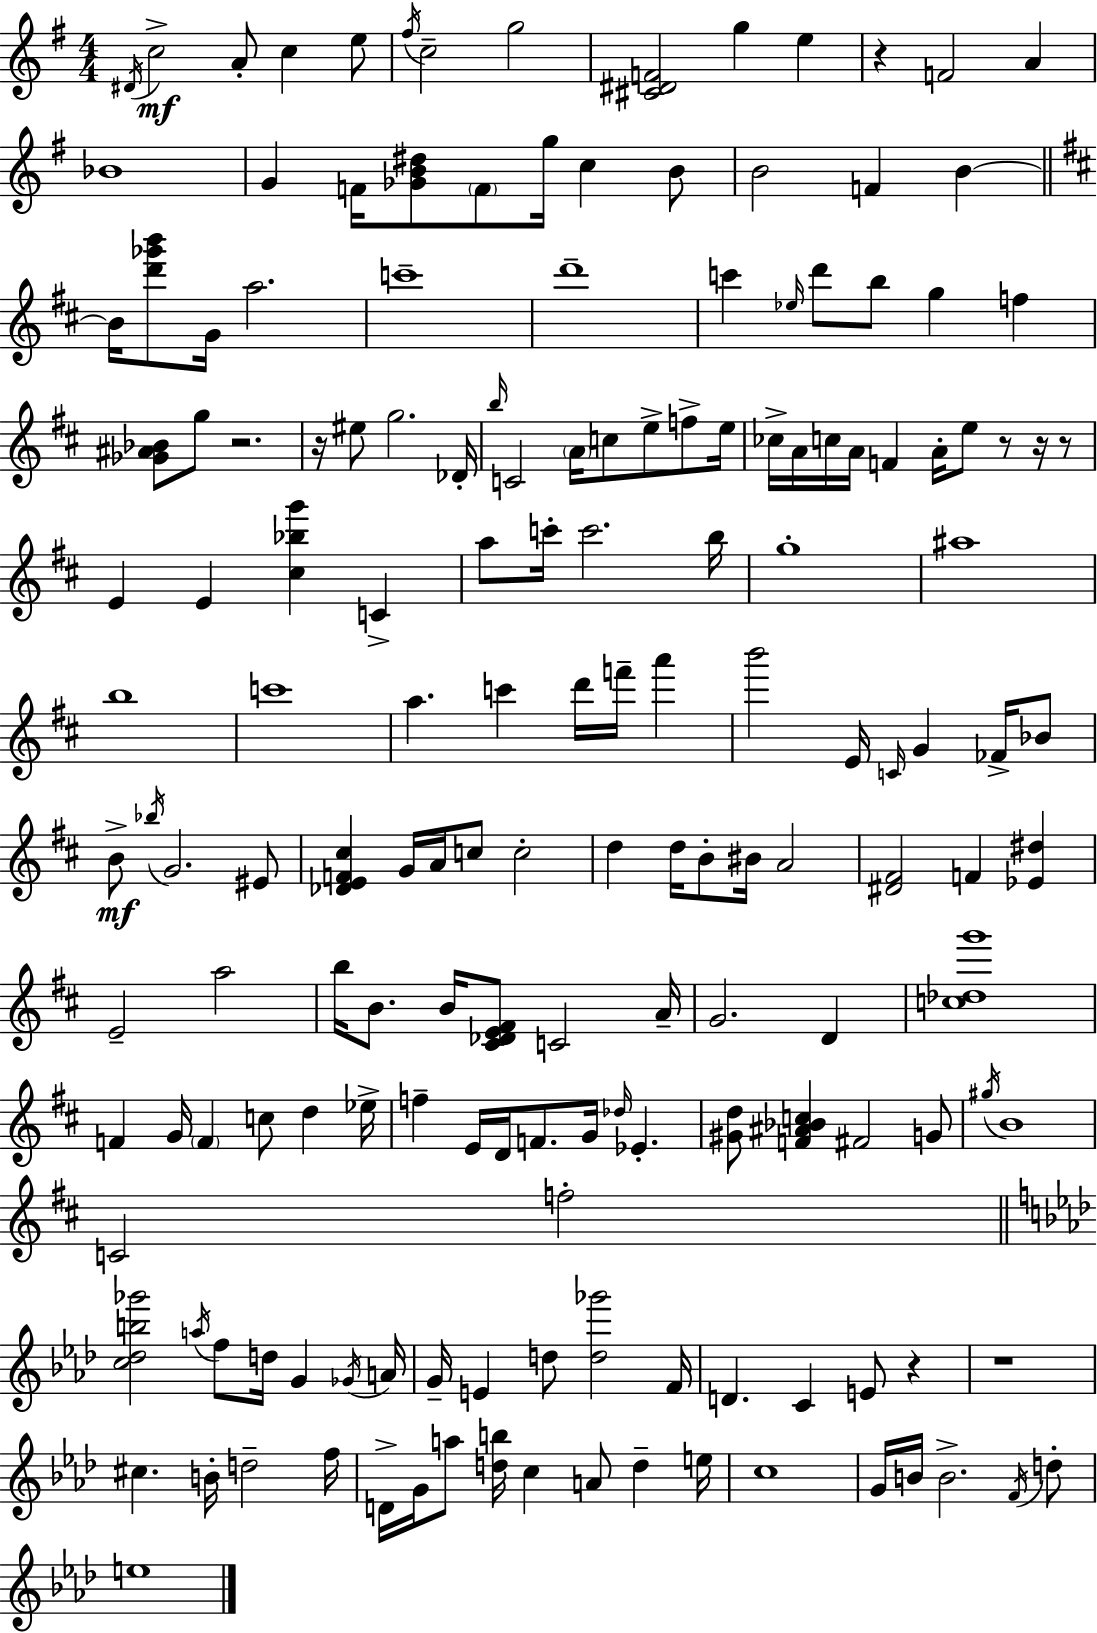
X:1
T:
M:4/4
L:1/8
K:Em
{/^D/2} !mf!!accent!c4 .A c2 e | {/f/2} !tenuto!c4 g4 | [^C^D=F]4 g2 e2 | z2 =F4 A2 |
_B8 | G2 =F/2 [_GB^d] =F =g/2 c2 B | B4 =F2 B2- ||
K:Bm
B/2 [d'_g'b'] =G/2 a6 | !tenuto!=c'8 | !tenuto!d'8 | =c'2 {_e/2} d' b g2 =f2 |
[_G^A_B] =g z6 | z/2 ^e g6 ._D/2 | {b/2} =C4 A/2 =c !accent!e !accent!=f e/2 | !accent!_c/2 A/2 =c/2 A/2 =F2 .A/2 e z z/2 z |
E2 E2 [c_bg']2 !accent!=C2 | a .=c'/2 =c'6 b/2 | .g8 | ^a8 |
b8 | =c'8 | a3 =c'2 d'/2 !tenuto!=f'/2 a'2 | b'4 E/2 {=C/2} G2 !accent!_F/2 _B |
!mf!!accent!B {/_b/2} G6 ^E | [_DE=Fc]2 G/2 A/2 =c .=c4 | d2 d/2 .B ^B/2 A4 | [^DF]4 =F2 [_E^d]2 |
!tenuto!E4 a4 | b/2 B3/2 B/2 [C_DEF] =C4 !tenuto!A/2 | G6 D2 | [=c_dg']8 |
=F2 G/2 =F2 =c d2 !accent!_e/2 | !tenuto!=f2 E/2 D/2 =F3/2 G/2 {_d/2} ._E3 | [^Gd] [=F^A_B=c]2 ^F4 =G | {/^g/2} B8 |
=C4 .=f4 ||
K:Fm
[cd=b_g']4 {/=a/2} f =d/2 =G2 {/_G/2} =A/2 | !tenuto!G/2 =E2 =d [=d_g']4 F/2 | =D3 C2 =E z2 | z8 |
^c3 .=B/2 !tenuto!=d4 f/2 | !accent!=D/2 G/2 =a [=d=b]/2 c2 =A !tenuto!=d2 =e/2 | c8 | G/2 =B/2 !accent!=B6 {/F/2} .=d |
=e8 |]